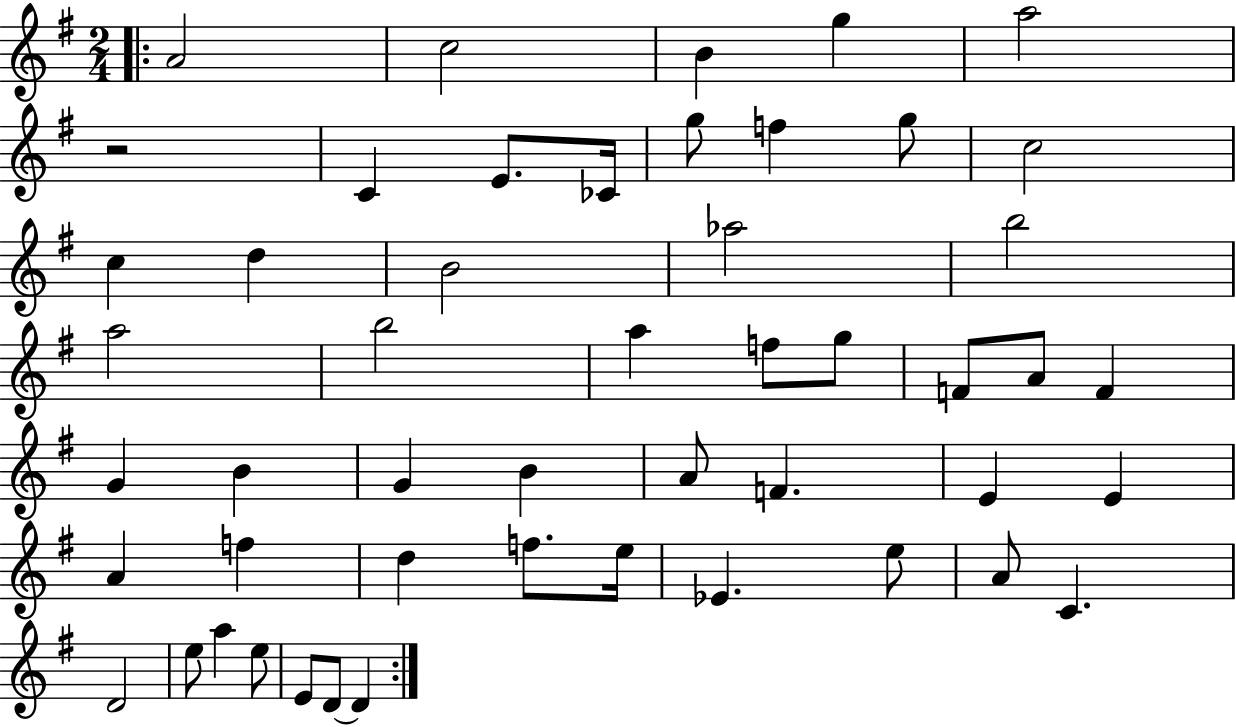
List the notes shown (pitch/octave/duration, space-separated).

A4/h C5/h B4/q G5/q A5/h R/h C4/q E4/e. Cb4/s G5/e F5/q G5/e C5/h C5/q D5/q B4/h Ab5/h B5/h A5/h B5/h A5/q F5/e G5/e F4/e A4/e F4/q G4/q B4/q G4/q B4/q A4/e F4/q. E4/q E4/q A4/q F5/q D5/q F5/e. E5/s Eb4/q. E5/e A4/e C4/q. D4/h E5/e A5/q E5/e E4/e D4/e D4/q